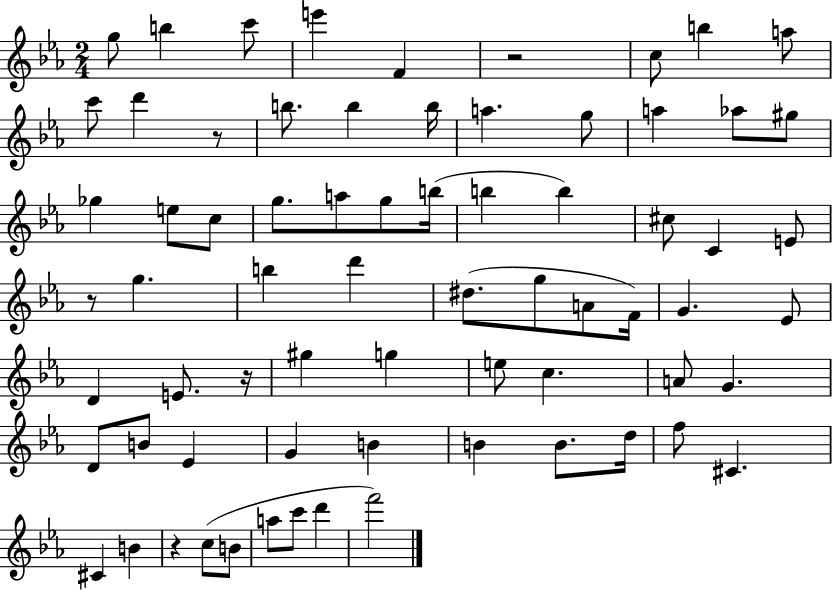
X:1
T:
M:2/4
L:1/8
K:Eb
g =b2 c' | =e'2 F2 | z4 | c =b2 =a |
c' d'2 z | =b3/2 =b2 =b/2 | =a3 g | =a2 _a ^g |
_g2 =e c | g3/2 =a g (=b/2 | =b2 =b2) | ^c =C2 =E |
z g3 | =b2 d'2 | (^d3/2 g =A F/2) | G3 E |
D2 =E3/2 z/2 | ^g2 =g2 | =e c3 | =A G3 |
D =B E2 | G2 =B2 | =B2 =B3/2 d/2 | f ^C3 |
^C2 =B2 | z2 (c =B | =a c' d'2 | f'4) |]